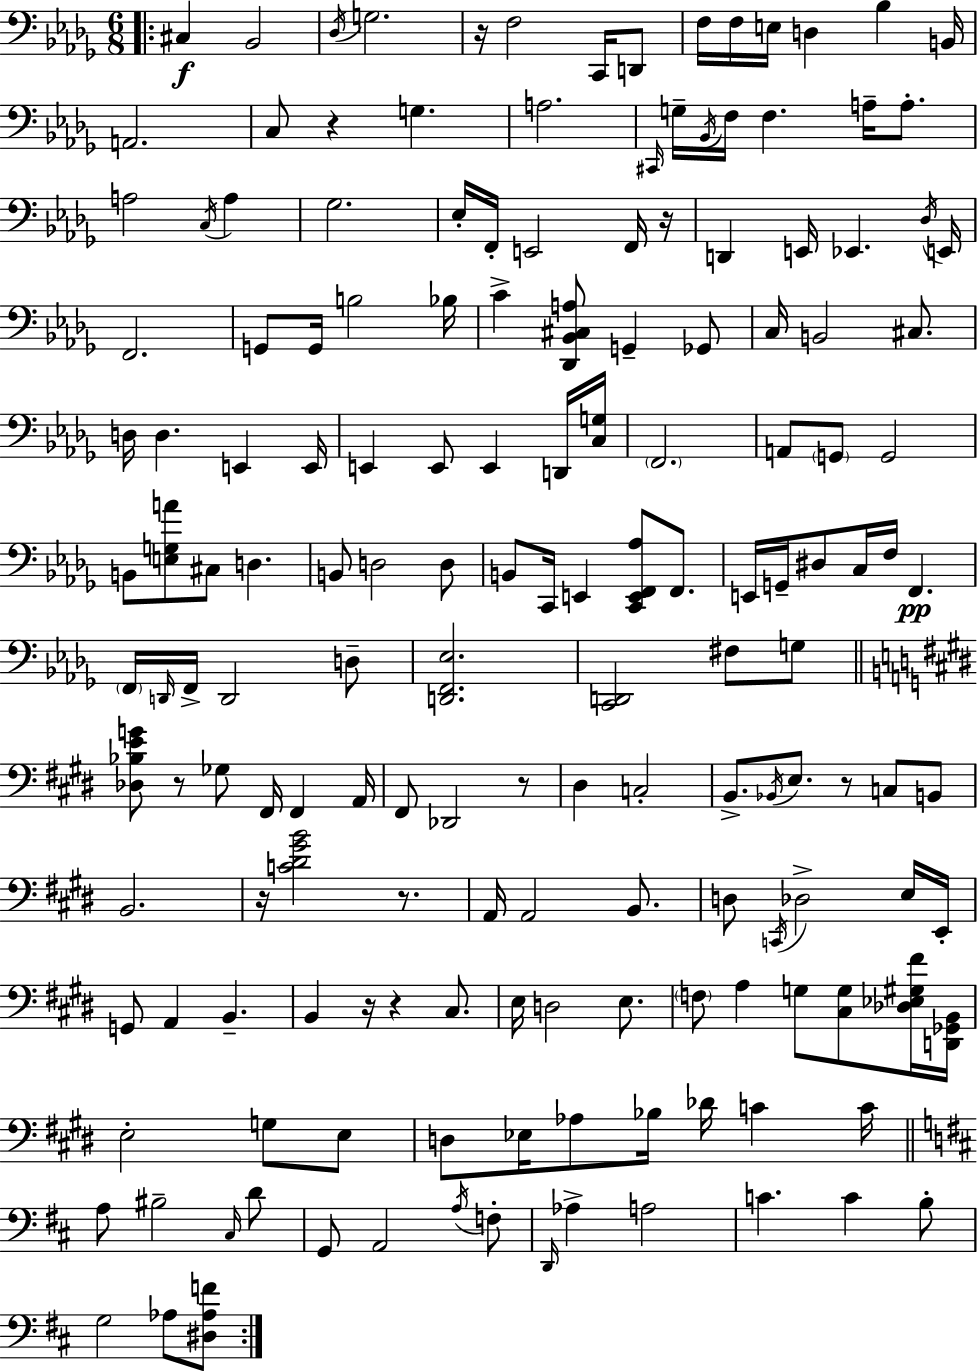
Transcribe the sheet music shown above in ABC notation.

X:1
T:
M:6/8
L:1/8
K:Bbm clef=bass
|: !f!^C,2 B,,4 | {/D,/2} =G,6 | z/2 F,4 C,,/2 =D,, | F,/2 F,/2 =E,/2 =D,2 B,2 =B,,/2 |
=A,,6 | C, z2 =G,3 | =A,6 | {^C,,/2} !tenuto!=G,/2 {/B,,/2} F,/2 F,3 !tenuto!=A,/2 .=A,3/2 |
=A,4 {/C,/2} =A,2 | G,6 | .E,/2 .F,,/2 =E,,4 F,,/2 z/2 | =D,,2 =E,,/2 _E,,3 {/_D,/2} =E,,/2 |
F,,6 | =G,, =G,,/2 =B,4 _B,/2 | !accent!C2 [D,,B,,^C,=A,] !tenuto!=G,,2 _G,, | C,/2 =B,,4 ^C,3/2 |
=D,/2 =D,3 =E,,2 =E,,/2 | =E,,2 =E,, =E,,2 =D,,/2 [C,=G,]/2 | F,,6 | =A,, =G,, =G,,4 |
=B,, [=E,=G,=A] ^C, =D,3 | =B,, =D,4 =D, | =B,, C,,/2 =E,,2 [C,,=E,,F,,A,] F,,3/2 | =E,,/2 !tenuto!=G,,/2 ^D, C,/2 F,/2 !pp!F,,3 |
F,,/2 {=D,,/2} !accent!F,,/2 =D,,4 !tenuto!=D, | [=D,,F,,E,]6 | [C,,=D,,]4 ^F, =G, ||
K:E clef=bass
[_D,_B,E=G] z _G, F,,/2 F,,2 A,,/2 | F,, _D,,4 z | D,2 .=C,4 | !accent!B,,3/2 {/_B,,/2} E,3/2 z =C, =B,, |
B,,6 | z/2 [=CDGB]4 z3/2 | A,,/2 A,,4 B,,3/2 | =D, {/=C,,/2} !accent!_D,4 E,/2 .E,,/2 |
=G,, A,,2 !tenuto!B,,3 | B,,2 z/2 z2 C,3/2 | E,/2 =D,4 E,3/2 | =F, A,2 =G, [C,=G,] [_D,_E,^G,^F]/2 [=D,,_G,,B,,]/2 |
.E,4 =G, E, | =D, _E,/2 _A, _B,/2 _D/2 =C2 =C/2 ||
K:D clef=bass
A, !tenuto!^B,4 {C,/2} D | G,, A,,4 {/A,/2} .=F, | {D,,/2} !accent!_A,2 =A,4 | =C3 =C2 .B, |
G,4 _A, [^D,_A,=F] :|